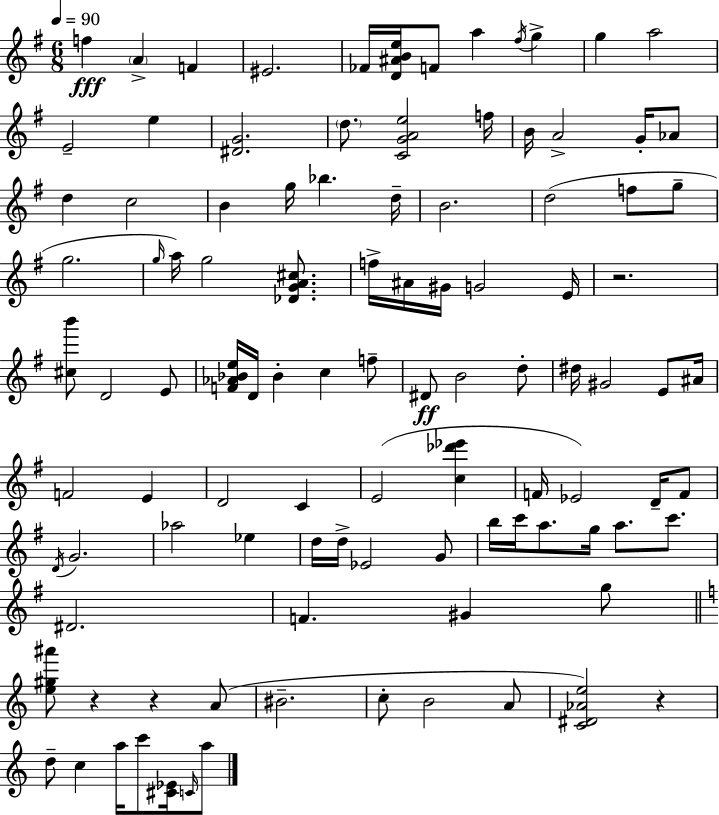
{
  \clef treble
  \numericTimeSignature
  \time 6/8
  \key g \major
  \tempo 4 = 90
  f''4\fff \parenthesize a'4-> f'4 | eis'2. | fes'16 <d' ais' b' e''>16 f'8 a''4 \acciaccatura { fis''16 } g''4-> | g''4 a''2 | \break e'2-- e''4 | <dis' g'>2. | \parenthesize d''8. <c' g' a' e''>2 f''16 | b'16 a'2-> g'16-. aes'8 | \break d''4 c''2 | b'4 g''16 bes''4. d''16-- | b'2. | d''2( f''8 g''8-- | \break g''2. | \grace { g''16 }) a''16 g''2 <des' g' a' cis''>8. | f''16-> ais'16 gis'16 g'2 e'16 | r2. | \break <cis'' b'''>8 d'2 e'8 | <f' aes' bes' e''>16 d'16 bes'4-. c''4 f''8-- | dis'8\ff b'2 d''8-. | dis''16 gis'2 e'8 ais'16 | \break f'2 e'4 | d'2 c'4 | e'2( <c'' des''' ees'''>4 | f'16 ees'2) d'16-- f'8 | \break \acciaccatura { d'16 } g'2. | aes''2 ees''4 | d''16 d''16-> ees'2 g'8 | b''16 c'''16 a''8. g''16 a''8. c'''8. | \break dis'2. | f'4. gis'4 g''8 | \bar "||" \break \key a \minor <e'' gis'' ais'''>8 r4 r4 a'8( | bis'2.-- | c''8-. b'2 a'8 | <c' dis' aes' e''>2) r4 | \break d''8-- c''4 a''16 c'''8 <cis' ees'>16 \grace { c'16 } a''8 | \bar "|."
}